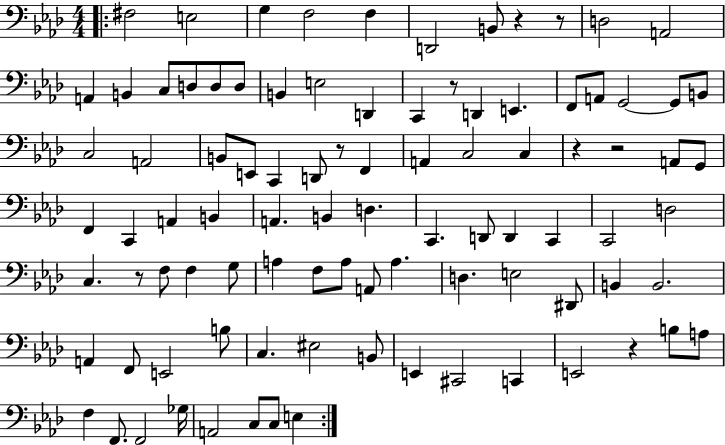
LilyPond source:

{
  \clef bass
  \numericTimeSignature
  \time 4/4
  \key aes \major
  \repeat volta 2 { \bar ".|:" fis2 e2 | g4 f2 f4 | d,2 b,8 r4 r8 | d2 a,2 | \break a,4 b,4 c8 d8 d8 d8 | b,4 e2 d,4 | c,4 r8 d,4 e,4. | f,8 a,8 g,2~ g,8 b,8 | \break c2 a,2 | b,8 e,8 c,4 d,8 r8 f,4 | a,4 c2 c4 | r4 r2 a,8 g,8 | \break f,4 c,4 a,4 b,4 | a,4. b,4 d4. | c,4. d,8 d,4 c,4 | c,2 d2 | \break c4. r8 f8 f4 g8 | a4 f8 a8 a,8 a4. | d4. e2 dis,8 | b,4 b,2. | \break a,4 f,8 e,2 b8 | c4. eis2 b,8 | e,4 cis,2 c,4 | e,2 r4 b8 a8 | \break f4 f,8. f,2 ges16 | a,2 c8 c8 e4 | }
}